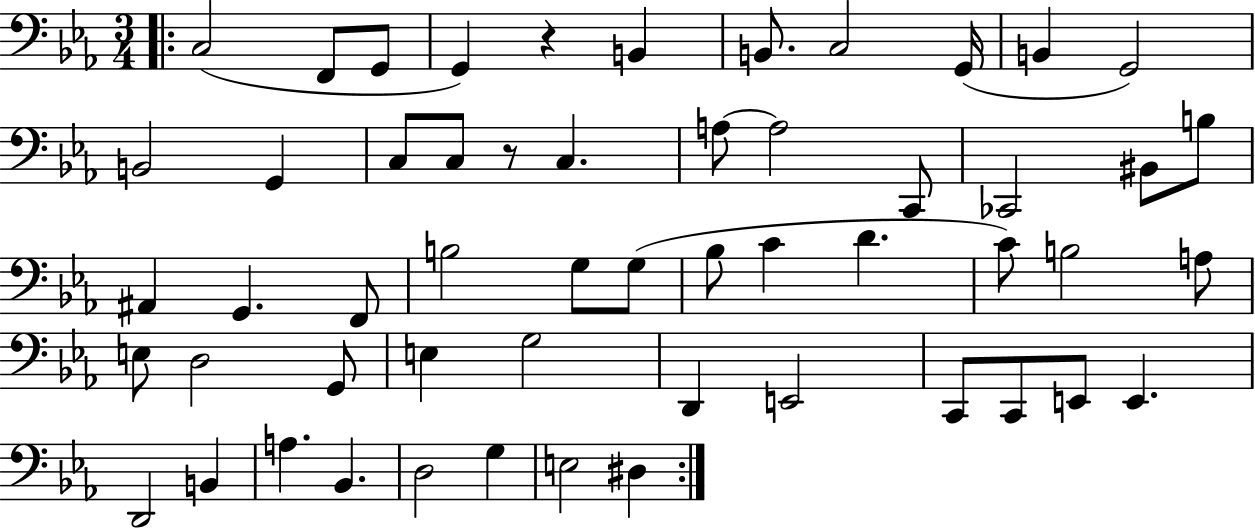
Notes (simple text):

C3/h F2/e G2/e G2/q R/q B2/q B2/e. C3/h G2/s B2/q G2/h B2/h G2/q C3/e C3/e R/e C3/q. A3/e A3/h C2/e Cb2/h B#2/e B3/e A#2/q G2/q. F2/e B3/h G3/e G3/e Bb3/e C4/q D4/q. C4/e B3/h A3/e E3/e D3/h G2/e E3/q G3/h D2/q E2/h C2/e C2/e E2/e E2/q. D2/h B2/q A3/q. Bb2/q. D3/h G3/q E3/h D#3/q